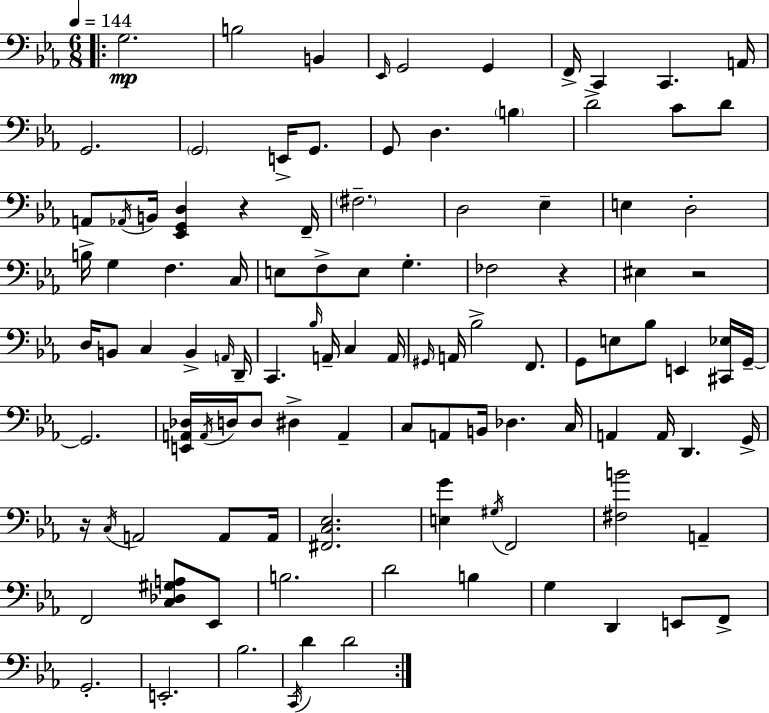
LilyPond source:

{
  \clef bass
  \numericTimeSignature
  \time 6/8
  \key c \minor
  \tempo 4 = 144
  \repeat volta 2 { \bar ".|:" g2.\mp | b2 b,4 | \grace { ees,16 } g,2 g,4 | f,16-> c,4 c,4. a,16 | \break g,2. | \parenthesize g,2 e,16-> g,8. | g,8 d4. \parenthesize b4 | d'2-> c'8 d'8 | \break a,8 \acciaccatura { aes,16 } b,16 <ees, g, d>4 r4 f,16-- | \parenthesize fis2.-- | d2 ees4-- | e4 d2-. | \break b16-> g4 f4. c16 | e8 f8-> e8 g4.-. | fes2 r4 | eis4 r2 | \break d16 b,8 c4 b,4-> \grace { a,16 } d,16-- | c,4. \grace { bes16 } a,16-- c4 a,16 | \grace { gis,16 } a,16 bes2-> f,8. | g,8 e8 bes8 e,4 <cis, ees>16 g,16--~ | \break g,2. | <e, a, des>16 \acciaccatura { a,16 } d16 d8 dis4-> a,4-- | c8 a,8 b,16 des4. c16 | a,4 a,16 d,4. g,16-> | \break r16 \acciaccatura { c16 } a,2 a,8 a,16 | <fis, c ees>2. | <e g'>4 \acciaccatura { gis16 } f,2 | <fis b'>2 a,4-- | \break f,2 <c des gis a>8 ees,8 | b2. | d'2 b4 | g4 d,4 e,8 f,8-> | \break g,2.-. | e,2.-. | bes2. | \acciaccatura { c,16 } d'4 d'2 | \break }
}